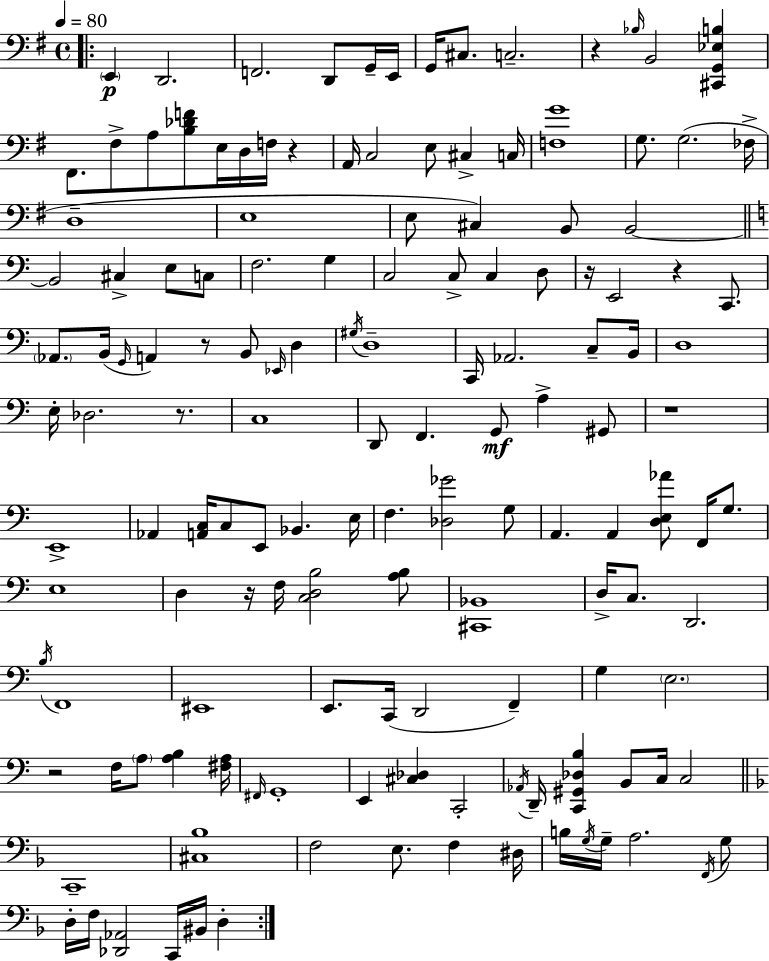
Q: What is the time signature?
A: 4/4